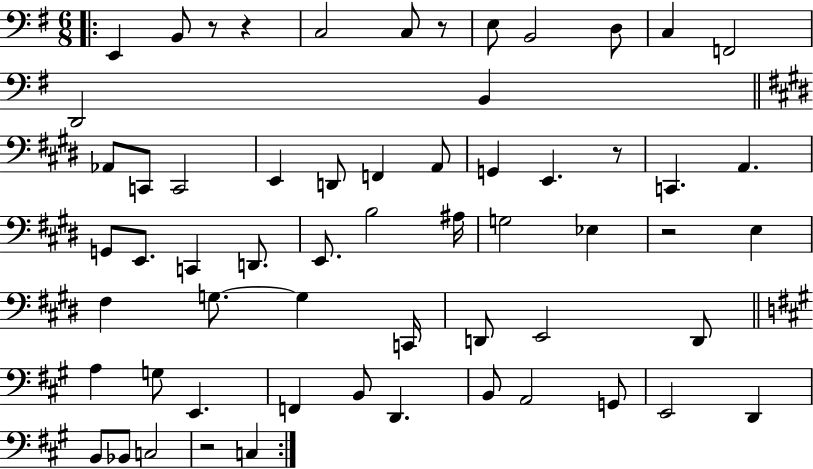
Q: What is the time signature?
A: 6/8